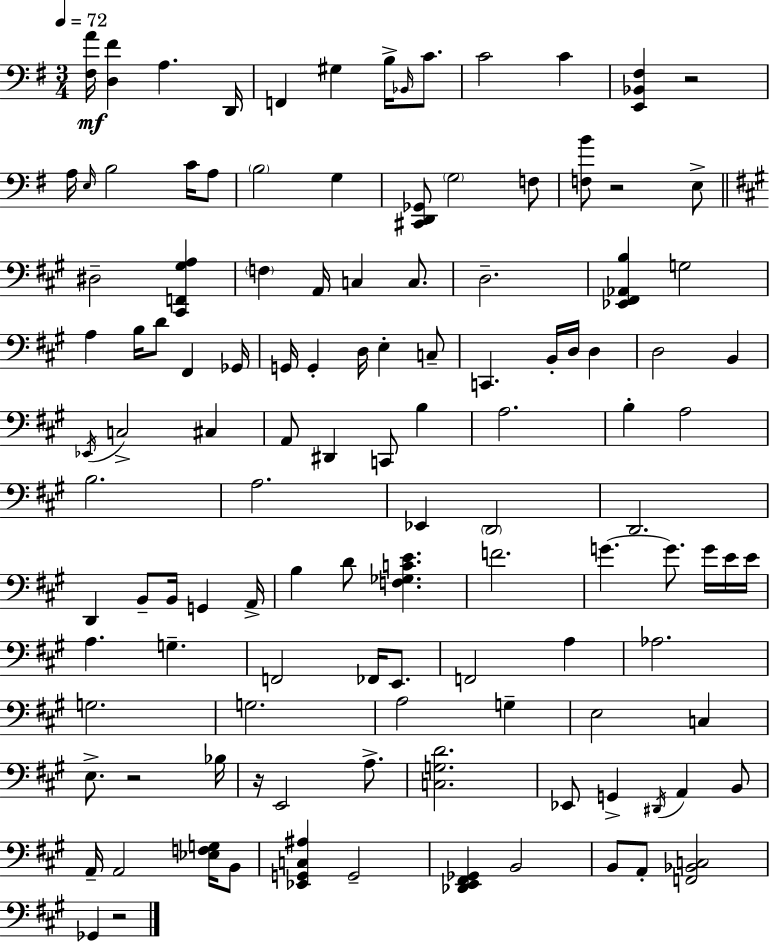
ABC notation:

X:1
T:
M:3/4
L:1/8
Q:1/4=72
K:Em clef=bass
!mf![F,A]/2 [D,F]2 A,3 D,,/2 | =F,,2 ^G,2 !accent!B,/2 {_B,,/2} C3/2 | C4 C2 | [E,,_B,,F,]2 z4 |
A,/2 {E,/2} B,4 C/2 A, | B,4 G,2 | [^C,,D,,_G,,] =G,4 =F, | [=F,B] z4 !accent!E, ||
K:A clef=bass
!tenuto!^D,4 [C,,=F,,G,A,]2 | =F,2 A,,/2 =C,2 =C,3/2 | !tenuto!D,6 | [_E,,F,,_A,,B,]2 =G,4 |
A,2 B,/2 D F,,2 _G,,/2 | =G,,/2 .=G,,2 D,/2 .E,2 !tenuto!=C, | =C,,3 .B,,/2 D,/2 D,2 | D,4 B,,2 |
{/_E,,/2} !accent!=C,4 ^C,2 | A,, ^D,,2 =C,, B,2 | A,6 | .B,2 A,4 |
B,6 | A,6 | _E,,2 D,,4 | D,,6 |
D,,2 !tenuto!B,, B,,/2 =G,,2 !accent!A,,/2 | B,2 D [=F,_G,=CE]3 | =F6 | =G3- =G3/2 =G/2 E/2 E/2 |
A,3 !tenuto!=G,3 | =F,,4 _F,,/2 E,,3/2 | =F,,4 A,2 | _A,6 |
=G,6 | =G,6 | A,4 !tenuto!=G,2 | E,4 =C,2 |
!accent!E,3/2 z4 _B,/2 | z/2 E,,4 !accent!A,3/2 | [=C,=G,D]6 | _E,, !accent!=G,,2 {/^D,,/2} A,,2 B,, |
!tenuto!A,,/2 A,,4 [_E,=F,=G,]/2 B,, | [_E,,=G,,=C,^A,]2 !tenuto!=G,,4 | [_D,,E,,F,,_G,,]2 B,,4 | B,, .A,, [=F,,_B,,=C,]4 |
_G,,2 z4 |]